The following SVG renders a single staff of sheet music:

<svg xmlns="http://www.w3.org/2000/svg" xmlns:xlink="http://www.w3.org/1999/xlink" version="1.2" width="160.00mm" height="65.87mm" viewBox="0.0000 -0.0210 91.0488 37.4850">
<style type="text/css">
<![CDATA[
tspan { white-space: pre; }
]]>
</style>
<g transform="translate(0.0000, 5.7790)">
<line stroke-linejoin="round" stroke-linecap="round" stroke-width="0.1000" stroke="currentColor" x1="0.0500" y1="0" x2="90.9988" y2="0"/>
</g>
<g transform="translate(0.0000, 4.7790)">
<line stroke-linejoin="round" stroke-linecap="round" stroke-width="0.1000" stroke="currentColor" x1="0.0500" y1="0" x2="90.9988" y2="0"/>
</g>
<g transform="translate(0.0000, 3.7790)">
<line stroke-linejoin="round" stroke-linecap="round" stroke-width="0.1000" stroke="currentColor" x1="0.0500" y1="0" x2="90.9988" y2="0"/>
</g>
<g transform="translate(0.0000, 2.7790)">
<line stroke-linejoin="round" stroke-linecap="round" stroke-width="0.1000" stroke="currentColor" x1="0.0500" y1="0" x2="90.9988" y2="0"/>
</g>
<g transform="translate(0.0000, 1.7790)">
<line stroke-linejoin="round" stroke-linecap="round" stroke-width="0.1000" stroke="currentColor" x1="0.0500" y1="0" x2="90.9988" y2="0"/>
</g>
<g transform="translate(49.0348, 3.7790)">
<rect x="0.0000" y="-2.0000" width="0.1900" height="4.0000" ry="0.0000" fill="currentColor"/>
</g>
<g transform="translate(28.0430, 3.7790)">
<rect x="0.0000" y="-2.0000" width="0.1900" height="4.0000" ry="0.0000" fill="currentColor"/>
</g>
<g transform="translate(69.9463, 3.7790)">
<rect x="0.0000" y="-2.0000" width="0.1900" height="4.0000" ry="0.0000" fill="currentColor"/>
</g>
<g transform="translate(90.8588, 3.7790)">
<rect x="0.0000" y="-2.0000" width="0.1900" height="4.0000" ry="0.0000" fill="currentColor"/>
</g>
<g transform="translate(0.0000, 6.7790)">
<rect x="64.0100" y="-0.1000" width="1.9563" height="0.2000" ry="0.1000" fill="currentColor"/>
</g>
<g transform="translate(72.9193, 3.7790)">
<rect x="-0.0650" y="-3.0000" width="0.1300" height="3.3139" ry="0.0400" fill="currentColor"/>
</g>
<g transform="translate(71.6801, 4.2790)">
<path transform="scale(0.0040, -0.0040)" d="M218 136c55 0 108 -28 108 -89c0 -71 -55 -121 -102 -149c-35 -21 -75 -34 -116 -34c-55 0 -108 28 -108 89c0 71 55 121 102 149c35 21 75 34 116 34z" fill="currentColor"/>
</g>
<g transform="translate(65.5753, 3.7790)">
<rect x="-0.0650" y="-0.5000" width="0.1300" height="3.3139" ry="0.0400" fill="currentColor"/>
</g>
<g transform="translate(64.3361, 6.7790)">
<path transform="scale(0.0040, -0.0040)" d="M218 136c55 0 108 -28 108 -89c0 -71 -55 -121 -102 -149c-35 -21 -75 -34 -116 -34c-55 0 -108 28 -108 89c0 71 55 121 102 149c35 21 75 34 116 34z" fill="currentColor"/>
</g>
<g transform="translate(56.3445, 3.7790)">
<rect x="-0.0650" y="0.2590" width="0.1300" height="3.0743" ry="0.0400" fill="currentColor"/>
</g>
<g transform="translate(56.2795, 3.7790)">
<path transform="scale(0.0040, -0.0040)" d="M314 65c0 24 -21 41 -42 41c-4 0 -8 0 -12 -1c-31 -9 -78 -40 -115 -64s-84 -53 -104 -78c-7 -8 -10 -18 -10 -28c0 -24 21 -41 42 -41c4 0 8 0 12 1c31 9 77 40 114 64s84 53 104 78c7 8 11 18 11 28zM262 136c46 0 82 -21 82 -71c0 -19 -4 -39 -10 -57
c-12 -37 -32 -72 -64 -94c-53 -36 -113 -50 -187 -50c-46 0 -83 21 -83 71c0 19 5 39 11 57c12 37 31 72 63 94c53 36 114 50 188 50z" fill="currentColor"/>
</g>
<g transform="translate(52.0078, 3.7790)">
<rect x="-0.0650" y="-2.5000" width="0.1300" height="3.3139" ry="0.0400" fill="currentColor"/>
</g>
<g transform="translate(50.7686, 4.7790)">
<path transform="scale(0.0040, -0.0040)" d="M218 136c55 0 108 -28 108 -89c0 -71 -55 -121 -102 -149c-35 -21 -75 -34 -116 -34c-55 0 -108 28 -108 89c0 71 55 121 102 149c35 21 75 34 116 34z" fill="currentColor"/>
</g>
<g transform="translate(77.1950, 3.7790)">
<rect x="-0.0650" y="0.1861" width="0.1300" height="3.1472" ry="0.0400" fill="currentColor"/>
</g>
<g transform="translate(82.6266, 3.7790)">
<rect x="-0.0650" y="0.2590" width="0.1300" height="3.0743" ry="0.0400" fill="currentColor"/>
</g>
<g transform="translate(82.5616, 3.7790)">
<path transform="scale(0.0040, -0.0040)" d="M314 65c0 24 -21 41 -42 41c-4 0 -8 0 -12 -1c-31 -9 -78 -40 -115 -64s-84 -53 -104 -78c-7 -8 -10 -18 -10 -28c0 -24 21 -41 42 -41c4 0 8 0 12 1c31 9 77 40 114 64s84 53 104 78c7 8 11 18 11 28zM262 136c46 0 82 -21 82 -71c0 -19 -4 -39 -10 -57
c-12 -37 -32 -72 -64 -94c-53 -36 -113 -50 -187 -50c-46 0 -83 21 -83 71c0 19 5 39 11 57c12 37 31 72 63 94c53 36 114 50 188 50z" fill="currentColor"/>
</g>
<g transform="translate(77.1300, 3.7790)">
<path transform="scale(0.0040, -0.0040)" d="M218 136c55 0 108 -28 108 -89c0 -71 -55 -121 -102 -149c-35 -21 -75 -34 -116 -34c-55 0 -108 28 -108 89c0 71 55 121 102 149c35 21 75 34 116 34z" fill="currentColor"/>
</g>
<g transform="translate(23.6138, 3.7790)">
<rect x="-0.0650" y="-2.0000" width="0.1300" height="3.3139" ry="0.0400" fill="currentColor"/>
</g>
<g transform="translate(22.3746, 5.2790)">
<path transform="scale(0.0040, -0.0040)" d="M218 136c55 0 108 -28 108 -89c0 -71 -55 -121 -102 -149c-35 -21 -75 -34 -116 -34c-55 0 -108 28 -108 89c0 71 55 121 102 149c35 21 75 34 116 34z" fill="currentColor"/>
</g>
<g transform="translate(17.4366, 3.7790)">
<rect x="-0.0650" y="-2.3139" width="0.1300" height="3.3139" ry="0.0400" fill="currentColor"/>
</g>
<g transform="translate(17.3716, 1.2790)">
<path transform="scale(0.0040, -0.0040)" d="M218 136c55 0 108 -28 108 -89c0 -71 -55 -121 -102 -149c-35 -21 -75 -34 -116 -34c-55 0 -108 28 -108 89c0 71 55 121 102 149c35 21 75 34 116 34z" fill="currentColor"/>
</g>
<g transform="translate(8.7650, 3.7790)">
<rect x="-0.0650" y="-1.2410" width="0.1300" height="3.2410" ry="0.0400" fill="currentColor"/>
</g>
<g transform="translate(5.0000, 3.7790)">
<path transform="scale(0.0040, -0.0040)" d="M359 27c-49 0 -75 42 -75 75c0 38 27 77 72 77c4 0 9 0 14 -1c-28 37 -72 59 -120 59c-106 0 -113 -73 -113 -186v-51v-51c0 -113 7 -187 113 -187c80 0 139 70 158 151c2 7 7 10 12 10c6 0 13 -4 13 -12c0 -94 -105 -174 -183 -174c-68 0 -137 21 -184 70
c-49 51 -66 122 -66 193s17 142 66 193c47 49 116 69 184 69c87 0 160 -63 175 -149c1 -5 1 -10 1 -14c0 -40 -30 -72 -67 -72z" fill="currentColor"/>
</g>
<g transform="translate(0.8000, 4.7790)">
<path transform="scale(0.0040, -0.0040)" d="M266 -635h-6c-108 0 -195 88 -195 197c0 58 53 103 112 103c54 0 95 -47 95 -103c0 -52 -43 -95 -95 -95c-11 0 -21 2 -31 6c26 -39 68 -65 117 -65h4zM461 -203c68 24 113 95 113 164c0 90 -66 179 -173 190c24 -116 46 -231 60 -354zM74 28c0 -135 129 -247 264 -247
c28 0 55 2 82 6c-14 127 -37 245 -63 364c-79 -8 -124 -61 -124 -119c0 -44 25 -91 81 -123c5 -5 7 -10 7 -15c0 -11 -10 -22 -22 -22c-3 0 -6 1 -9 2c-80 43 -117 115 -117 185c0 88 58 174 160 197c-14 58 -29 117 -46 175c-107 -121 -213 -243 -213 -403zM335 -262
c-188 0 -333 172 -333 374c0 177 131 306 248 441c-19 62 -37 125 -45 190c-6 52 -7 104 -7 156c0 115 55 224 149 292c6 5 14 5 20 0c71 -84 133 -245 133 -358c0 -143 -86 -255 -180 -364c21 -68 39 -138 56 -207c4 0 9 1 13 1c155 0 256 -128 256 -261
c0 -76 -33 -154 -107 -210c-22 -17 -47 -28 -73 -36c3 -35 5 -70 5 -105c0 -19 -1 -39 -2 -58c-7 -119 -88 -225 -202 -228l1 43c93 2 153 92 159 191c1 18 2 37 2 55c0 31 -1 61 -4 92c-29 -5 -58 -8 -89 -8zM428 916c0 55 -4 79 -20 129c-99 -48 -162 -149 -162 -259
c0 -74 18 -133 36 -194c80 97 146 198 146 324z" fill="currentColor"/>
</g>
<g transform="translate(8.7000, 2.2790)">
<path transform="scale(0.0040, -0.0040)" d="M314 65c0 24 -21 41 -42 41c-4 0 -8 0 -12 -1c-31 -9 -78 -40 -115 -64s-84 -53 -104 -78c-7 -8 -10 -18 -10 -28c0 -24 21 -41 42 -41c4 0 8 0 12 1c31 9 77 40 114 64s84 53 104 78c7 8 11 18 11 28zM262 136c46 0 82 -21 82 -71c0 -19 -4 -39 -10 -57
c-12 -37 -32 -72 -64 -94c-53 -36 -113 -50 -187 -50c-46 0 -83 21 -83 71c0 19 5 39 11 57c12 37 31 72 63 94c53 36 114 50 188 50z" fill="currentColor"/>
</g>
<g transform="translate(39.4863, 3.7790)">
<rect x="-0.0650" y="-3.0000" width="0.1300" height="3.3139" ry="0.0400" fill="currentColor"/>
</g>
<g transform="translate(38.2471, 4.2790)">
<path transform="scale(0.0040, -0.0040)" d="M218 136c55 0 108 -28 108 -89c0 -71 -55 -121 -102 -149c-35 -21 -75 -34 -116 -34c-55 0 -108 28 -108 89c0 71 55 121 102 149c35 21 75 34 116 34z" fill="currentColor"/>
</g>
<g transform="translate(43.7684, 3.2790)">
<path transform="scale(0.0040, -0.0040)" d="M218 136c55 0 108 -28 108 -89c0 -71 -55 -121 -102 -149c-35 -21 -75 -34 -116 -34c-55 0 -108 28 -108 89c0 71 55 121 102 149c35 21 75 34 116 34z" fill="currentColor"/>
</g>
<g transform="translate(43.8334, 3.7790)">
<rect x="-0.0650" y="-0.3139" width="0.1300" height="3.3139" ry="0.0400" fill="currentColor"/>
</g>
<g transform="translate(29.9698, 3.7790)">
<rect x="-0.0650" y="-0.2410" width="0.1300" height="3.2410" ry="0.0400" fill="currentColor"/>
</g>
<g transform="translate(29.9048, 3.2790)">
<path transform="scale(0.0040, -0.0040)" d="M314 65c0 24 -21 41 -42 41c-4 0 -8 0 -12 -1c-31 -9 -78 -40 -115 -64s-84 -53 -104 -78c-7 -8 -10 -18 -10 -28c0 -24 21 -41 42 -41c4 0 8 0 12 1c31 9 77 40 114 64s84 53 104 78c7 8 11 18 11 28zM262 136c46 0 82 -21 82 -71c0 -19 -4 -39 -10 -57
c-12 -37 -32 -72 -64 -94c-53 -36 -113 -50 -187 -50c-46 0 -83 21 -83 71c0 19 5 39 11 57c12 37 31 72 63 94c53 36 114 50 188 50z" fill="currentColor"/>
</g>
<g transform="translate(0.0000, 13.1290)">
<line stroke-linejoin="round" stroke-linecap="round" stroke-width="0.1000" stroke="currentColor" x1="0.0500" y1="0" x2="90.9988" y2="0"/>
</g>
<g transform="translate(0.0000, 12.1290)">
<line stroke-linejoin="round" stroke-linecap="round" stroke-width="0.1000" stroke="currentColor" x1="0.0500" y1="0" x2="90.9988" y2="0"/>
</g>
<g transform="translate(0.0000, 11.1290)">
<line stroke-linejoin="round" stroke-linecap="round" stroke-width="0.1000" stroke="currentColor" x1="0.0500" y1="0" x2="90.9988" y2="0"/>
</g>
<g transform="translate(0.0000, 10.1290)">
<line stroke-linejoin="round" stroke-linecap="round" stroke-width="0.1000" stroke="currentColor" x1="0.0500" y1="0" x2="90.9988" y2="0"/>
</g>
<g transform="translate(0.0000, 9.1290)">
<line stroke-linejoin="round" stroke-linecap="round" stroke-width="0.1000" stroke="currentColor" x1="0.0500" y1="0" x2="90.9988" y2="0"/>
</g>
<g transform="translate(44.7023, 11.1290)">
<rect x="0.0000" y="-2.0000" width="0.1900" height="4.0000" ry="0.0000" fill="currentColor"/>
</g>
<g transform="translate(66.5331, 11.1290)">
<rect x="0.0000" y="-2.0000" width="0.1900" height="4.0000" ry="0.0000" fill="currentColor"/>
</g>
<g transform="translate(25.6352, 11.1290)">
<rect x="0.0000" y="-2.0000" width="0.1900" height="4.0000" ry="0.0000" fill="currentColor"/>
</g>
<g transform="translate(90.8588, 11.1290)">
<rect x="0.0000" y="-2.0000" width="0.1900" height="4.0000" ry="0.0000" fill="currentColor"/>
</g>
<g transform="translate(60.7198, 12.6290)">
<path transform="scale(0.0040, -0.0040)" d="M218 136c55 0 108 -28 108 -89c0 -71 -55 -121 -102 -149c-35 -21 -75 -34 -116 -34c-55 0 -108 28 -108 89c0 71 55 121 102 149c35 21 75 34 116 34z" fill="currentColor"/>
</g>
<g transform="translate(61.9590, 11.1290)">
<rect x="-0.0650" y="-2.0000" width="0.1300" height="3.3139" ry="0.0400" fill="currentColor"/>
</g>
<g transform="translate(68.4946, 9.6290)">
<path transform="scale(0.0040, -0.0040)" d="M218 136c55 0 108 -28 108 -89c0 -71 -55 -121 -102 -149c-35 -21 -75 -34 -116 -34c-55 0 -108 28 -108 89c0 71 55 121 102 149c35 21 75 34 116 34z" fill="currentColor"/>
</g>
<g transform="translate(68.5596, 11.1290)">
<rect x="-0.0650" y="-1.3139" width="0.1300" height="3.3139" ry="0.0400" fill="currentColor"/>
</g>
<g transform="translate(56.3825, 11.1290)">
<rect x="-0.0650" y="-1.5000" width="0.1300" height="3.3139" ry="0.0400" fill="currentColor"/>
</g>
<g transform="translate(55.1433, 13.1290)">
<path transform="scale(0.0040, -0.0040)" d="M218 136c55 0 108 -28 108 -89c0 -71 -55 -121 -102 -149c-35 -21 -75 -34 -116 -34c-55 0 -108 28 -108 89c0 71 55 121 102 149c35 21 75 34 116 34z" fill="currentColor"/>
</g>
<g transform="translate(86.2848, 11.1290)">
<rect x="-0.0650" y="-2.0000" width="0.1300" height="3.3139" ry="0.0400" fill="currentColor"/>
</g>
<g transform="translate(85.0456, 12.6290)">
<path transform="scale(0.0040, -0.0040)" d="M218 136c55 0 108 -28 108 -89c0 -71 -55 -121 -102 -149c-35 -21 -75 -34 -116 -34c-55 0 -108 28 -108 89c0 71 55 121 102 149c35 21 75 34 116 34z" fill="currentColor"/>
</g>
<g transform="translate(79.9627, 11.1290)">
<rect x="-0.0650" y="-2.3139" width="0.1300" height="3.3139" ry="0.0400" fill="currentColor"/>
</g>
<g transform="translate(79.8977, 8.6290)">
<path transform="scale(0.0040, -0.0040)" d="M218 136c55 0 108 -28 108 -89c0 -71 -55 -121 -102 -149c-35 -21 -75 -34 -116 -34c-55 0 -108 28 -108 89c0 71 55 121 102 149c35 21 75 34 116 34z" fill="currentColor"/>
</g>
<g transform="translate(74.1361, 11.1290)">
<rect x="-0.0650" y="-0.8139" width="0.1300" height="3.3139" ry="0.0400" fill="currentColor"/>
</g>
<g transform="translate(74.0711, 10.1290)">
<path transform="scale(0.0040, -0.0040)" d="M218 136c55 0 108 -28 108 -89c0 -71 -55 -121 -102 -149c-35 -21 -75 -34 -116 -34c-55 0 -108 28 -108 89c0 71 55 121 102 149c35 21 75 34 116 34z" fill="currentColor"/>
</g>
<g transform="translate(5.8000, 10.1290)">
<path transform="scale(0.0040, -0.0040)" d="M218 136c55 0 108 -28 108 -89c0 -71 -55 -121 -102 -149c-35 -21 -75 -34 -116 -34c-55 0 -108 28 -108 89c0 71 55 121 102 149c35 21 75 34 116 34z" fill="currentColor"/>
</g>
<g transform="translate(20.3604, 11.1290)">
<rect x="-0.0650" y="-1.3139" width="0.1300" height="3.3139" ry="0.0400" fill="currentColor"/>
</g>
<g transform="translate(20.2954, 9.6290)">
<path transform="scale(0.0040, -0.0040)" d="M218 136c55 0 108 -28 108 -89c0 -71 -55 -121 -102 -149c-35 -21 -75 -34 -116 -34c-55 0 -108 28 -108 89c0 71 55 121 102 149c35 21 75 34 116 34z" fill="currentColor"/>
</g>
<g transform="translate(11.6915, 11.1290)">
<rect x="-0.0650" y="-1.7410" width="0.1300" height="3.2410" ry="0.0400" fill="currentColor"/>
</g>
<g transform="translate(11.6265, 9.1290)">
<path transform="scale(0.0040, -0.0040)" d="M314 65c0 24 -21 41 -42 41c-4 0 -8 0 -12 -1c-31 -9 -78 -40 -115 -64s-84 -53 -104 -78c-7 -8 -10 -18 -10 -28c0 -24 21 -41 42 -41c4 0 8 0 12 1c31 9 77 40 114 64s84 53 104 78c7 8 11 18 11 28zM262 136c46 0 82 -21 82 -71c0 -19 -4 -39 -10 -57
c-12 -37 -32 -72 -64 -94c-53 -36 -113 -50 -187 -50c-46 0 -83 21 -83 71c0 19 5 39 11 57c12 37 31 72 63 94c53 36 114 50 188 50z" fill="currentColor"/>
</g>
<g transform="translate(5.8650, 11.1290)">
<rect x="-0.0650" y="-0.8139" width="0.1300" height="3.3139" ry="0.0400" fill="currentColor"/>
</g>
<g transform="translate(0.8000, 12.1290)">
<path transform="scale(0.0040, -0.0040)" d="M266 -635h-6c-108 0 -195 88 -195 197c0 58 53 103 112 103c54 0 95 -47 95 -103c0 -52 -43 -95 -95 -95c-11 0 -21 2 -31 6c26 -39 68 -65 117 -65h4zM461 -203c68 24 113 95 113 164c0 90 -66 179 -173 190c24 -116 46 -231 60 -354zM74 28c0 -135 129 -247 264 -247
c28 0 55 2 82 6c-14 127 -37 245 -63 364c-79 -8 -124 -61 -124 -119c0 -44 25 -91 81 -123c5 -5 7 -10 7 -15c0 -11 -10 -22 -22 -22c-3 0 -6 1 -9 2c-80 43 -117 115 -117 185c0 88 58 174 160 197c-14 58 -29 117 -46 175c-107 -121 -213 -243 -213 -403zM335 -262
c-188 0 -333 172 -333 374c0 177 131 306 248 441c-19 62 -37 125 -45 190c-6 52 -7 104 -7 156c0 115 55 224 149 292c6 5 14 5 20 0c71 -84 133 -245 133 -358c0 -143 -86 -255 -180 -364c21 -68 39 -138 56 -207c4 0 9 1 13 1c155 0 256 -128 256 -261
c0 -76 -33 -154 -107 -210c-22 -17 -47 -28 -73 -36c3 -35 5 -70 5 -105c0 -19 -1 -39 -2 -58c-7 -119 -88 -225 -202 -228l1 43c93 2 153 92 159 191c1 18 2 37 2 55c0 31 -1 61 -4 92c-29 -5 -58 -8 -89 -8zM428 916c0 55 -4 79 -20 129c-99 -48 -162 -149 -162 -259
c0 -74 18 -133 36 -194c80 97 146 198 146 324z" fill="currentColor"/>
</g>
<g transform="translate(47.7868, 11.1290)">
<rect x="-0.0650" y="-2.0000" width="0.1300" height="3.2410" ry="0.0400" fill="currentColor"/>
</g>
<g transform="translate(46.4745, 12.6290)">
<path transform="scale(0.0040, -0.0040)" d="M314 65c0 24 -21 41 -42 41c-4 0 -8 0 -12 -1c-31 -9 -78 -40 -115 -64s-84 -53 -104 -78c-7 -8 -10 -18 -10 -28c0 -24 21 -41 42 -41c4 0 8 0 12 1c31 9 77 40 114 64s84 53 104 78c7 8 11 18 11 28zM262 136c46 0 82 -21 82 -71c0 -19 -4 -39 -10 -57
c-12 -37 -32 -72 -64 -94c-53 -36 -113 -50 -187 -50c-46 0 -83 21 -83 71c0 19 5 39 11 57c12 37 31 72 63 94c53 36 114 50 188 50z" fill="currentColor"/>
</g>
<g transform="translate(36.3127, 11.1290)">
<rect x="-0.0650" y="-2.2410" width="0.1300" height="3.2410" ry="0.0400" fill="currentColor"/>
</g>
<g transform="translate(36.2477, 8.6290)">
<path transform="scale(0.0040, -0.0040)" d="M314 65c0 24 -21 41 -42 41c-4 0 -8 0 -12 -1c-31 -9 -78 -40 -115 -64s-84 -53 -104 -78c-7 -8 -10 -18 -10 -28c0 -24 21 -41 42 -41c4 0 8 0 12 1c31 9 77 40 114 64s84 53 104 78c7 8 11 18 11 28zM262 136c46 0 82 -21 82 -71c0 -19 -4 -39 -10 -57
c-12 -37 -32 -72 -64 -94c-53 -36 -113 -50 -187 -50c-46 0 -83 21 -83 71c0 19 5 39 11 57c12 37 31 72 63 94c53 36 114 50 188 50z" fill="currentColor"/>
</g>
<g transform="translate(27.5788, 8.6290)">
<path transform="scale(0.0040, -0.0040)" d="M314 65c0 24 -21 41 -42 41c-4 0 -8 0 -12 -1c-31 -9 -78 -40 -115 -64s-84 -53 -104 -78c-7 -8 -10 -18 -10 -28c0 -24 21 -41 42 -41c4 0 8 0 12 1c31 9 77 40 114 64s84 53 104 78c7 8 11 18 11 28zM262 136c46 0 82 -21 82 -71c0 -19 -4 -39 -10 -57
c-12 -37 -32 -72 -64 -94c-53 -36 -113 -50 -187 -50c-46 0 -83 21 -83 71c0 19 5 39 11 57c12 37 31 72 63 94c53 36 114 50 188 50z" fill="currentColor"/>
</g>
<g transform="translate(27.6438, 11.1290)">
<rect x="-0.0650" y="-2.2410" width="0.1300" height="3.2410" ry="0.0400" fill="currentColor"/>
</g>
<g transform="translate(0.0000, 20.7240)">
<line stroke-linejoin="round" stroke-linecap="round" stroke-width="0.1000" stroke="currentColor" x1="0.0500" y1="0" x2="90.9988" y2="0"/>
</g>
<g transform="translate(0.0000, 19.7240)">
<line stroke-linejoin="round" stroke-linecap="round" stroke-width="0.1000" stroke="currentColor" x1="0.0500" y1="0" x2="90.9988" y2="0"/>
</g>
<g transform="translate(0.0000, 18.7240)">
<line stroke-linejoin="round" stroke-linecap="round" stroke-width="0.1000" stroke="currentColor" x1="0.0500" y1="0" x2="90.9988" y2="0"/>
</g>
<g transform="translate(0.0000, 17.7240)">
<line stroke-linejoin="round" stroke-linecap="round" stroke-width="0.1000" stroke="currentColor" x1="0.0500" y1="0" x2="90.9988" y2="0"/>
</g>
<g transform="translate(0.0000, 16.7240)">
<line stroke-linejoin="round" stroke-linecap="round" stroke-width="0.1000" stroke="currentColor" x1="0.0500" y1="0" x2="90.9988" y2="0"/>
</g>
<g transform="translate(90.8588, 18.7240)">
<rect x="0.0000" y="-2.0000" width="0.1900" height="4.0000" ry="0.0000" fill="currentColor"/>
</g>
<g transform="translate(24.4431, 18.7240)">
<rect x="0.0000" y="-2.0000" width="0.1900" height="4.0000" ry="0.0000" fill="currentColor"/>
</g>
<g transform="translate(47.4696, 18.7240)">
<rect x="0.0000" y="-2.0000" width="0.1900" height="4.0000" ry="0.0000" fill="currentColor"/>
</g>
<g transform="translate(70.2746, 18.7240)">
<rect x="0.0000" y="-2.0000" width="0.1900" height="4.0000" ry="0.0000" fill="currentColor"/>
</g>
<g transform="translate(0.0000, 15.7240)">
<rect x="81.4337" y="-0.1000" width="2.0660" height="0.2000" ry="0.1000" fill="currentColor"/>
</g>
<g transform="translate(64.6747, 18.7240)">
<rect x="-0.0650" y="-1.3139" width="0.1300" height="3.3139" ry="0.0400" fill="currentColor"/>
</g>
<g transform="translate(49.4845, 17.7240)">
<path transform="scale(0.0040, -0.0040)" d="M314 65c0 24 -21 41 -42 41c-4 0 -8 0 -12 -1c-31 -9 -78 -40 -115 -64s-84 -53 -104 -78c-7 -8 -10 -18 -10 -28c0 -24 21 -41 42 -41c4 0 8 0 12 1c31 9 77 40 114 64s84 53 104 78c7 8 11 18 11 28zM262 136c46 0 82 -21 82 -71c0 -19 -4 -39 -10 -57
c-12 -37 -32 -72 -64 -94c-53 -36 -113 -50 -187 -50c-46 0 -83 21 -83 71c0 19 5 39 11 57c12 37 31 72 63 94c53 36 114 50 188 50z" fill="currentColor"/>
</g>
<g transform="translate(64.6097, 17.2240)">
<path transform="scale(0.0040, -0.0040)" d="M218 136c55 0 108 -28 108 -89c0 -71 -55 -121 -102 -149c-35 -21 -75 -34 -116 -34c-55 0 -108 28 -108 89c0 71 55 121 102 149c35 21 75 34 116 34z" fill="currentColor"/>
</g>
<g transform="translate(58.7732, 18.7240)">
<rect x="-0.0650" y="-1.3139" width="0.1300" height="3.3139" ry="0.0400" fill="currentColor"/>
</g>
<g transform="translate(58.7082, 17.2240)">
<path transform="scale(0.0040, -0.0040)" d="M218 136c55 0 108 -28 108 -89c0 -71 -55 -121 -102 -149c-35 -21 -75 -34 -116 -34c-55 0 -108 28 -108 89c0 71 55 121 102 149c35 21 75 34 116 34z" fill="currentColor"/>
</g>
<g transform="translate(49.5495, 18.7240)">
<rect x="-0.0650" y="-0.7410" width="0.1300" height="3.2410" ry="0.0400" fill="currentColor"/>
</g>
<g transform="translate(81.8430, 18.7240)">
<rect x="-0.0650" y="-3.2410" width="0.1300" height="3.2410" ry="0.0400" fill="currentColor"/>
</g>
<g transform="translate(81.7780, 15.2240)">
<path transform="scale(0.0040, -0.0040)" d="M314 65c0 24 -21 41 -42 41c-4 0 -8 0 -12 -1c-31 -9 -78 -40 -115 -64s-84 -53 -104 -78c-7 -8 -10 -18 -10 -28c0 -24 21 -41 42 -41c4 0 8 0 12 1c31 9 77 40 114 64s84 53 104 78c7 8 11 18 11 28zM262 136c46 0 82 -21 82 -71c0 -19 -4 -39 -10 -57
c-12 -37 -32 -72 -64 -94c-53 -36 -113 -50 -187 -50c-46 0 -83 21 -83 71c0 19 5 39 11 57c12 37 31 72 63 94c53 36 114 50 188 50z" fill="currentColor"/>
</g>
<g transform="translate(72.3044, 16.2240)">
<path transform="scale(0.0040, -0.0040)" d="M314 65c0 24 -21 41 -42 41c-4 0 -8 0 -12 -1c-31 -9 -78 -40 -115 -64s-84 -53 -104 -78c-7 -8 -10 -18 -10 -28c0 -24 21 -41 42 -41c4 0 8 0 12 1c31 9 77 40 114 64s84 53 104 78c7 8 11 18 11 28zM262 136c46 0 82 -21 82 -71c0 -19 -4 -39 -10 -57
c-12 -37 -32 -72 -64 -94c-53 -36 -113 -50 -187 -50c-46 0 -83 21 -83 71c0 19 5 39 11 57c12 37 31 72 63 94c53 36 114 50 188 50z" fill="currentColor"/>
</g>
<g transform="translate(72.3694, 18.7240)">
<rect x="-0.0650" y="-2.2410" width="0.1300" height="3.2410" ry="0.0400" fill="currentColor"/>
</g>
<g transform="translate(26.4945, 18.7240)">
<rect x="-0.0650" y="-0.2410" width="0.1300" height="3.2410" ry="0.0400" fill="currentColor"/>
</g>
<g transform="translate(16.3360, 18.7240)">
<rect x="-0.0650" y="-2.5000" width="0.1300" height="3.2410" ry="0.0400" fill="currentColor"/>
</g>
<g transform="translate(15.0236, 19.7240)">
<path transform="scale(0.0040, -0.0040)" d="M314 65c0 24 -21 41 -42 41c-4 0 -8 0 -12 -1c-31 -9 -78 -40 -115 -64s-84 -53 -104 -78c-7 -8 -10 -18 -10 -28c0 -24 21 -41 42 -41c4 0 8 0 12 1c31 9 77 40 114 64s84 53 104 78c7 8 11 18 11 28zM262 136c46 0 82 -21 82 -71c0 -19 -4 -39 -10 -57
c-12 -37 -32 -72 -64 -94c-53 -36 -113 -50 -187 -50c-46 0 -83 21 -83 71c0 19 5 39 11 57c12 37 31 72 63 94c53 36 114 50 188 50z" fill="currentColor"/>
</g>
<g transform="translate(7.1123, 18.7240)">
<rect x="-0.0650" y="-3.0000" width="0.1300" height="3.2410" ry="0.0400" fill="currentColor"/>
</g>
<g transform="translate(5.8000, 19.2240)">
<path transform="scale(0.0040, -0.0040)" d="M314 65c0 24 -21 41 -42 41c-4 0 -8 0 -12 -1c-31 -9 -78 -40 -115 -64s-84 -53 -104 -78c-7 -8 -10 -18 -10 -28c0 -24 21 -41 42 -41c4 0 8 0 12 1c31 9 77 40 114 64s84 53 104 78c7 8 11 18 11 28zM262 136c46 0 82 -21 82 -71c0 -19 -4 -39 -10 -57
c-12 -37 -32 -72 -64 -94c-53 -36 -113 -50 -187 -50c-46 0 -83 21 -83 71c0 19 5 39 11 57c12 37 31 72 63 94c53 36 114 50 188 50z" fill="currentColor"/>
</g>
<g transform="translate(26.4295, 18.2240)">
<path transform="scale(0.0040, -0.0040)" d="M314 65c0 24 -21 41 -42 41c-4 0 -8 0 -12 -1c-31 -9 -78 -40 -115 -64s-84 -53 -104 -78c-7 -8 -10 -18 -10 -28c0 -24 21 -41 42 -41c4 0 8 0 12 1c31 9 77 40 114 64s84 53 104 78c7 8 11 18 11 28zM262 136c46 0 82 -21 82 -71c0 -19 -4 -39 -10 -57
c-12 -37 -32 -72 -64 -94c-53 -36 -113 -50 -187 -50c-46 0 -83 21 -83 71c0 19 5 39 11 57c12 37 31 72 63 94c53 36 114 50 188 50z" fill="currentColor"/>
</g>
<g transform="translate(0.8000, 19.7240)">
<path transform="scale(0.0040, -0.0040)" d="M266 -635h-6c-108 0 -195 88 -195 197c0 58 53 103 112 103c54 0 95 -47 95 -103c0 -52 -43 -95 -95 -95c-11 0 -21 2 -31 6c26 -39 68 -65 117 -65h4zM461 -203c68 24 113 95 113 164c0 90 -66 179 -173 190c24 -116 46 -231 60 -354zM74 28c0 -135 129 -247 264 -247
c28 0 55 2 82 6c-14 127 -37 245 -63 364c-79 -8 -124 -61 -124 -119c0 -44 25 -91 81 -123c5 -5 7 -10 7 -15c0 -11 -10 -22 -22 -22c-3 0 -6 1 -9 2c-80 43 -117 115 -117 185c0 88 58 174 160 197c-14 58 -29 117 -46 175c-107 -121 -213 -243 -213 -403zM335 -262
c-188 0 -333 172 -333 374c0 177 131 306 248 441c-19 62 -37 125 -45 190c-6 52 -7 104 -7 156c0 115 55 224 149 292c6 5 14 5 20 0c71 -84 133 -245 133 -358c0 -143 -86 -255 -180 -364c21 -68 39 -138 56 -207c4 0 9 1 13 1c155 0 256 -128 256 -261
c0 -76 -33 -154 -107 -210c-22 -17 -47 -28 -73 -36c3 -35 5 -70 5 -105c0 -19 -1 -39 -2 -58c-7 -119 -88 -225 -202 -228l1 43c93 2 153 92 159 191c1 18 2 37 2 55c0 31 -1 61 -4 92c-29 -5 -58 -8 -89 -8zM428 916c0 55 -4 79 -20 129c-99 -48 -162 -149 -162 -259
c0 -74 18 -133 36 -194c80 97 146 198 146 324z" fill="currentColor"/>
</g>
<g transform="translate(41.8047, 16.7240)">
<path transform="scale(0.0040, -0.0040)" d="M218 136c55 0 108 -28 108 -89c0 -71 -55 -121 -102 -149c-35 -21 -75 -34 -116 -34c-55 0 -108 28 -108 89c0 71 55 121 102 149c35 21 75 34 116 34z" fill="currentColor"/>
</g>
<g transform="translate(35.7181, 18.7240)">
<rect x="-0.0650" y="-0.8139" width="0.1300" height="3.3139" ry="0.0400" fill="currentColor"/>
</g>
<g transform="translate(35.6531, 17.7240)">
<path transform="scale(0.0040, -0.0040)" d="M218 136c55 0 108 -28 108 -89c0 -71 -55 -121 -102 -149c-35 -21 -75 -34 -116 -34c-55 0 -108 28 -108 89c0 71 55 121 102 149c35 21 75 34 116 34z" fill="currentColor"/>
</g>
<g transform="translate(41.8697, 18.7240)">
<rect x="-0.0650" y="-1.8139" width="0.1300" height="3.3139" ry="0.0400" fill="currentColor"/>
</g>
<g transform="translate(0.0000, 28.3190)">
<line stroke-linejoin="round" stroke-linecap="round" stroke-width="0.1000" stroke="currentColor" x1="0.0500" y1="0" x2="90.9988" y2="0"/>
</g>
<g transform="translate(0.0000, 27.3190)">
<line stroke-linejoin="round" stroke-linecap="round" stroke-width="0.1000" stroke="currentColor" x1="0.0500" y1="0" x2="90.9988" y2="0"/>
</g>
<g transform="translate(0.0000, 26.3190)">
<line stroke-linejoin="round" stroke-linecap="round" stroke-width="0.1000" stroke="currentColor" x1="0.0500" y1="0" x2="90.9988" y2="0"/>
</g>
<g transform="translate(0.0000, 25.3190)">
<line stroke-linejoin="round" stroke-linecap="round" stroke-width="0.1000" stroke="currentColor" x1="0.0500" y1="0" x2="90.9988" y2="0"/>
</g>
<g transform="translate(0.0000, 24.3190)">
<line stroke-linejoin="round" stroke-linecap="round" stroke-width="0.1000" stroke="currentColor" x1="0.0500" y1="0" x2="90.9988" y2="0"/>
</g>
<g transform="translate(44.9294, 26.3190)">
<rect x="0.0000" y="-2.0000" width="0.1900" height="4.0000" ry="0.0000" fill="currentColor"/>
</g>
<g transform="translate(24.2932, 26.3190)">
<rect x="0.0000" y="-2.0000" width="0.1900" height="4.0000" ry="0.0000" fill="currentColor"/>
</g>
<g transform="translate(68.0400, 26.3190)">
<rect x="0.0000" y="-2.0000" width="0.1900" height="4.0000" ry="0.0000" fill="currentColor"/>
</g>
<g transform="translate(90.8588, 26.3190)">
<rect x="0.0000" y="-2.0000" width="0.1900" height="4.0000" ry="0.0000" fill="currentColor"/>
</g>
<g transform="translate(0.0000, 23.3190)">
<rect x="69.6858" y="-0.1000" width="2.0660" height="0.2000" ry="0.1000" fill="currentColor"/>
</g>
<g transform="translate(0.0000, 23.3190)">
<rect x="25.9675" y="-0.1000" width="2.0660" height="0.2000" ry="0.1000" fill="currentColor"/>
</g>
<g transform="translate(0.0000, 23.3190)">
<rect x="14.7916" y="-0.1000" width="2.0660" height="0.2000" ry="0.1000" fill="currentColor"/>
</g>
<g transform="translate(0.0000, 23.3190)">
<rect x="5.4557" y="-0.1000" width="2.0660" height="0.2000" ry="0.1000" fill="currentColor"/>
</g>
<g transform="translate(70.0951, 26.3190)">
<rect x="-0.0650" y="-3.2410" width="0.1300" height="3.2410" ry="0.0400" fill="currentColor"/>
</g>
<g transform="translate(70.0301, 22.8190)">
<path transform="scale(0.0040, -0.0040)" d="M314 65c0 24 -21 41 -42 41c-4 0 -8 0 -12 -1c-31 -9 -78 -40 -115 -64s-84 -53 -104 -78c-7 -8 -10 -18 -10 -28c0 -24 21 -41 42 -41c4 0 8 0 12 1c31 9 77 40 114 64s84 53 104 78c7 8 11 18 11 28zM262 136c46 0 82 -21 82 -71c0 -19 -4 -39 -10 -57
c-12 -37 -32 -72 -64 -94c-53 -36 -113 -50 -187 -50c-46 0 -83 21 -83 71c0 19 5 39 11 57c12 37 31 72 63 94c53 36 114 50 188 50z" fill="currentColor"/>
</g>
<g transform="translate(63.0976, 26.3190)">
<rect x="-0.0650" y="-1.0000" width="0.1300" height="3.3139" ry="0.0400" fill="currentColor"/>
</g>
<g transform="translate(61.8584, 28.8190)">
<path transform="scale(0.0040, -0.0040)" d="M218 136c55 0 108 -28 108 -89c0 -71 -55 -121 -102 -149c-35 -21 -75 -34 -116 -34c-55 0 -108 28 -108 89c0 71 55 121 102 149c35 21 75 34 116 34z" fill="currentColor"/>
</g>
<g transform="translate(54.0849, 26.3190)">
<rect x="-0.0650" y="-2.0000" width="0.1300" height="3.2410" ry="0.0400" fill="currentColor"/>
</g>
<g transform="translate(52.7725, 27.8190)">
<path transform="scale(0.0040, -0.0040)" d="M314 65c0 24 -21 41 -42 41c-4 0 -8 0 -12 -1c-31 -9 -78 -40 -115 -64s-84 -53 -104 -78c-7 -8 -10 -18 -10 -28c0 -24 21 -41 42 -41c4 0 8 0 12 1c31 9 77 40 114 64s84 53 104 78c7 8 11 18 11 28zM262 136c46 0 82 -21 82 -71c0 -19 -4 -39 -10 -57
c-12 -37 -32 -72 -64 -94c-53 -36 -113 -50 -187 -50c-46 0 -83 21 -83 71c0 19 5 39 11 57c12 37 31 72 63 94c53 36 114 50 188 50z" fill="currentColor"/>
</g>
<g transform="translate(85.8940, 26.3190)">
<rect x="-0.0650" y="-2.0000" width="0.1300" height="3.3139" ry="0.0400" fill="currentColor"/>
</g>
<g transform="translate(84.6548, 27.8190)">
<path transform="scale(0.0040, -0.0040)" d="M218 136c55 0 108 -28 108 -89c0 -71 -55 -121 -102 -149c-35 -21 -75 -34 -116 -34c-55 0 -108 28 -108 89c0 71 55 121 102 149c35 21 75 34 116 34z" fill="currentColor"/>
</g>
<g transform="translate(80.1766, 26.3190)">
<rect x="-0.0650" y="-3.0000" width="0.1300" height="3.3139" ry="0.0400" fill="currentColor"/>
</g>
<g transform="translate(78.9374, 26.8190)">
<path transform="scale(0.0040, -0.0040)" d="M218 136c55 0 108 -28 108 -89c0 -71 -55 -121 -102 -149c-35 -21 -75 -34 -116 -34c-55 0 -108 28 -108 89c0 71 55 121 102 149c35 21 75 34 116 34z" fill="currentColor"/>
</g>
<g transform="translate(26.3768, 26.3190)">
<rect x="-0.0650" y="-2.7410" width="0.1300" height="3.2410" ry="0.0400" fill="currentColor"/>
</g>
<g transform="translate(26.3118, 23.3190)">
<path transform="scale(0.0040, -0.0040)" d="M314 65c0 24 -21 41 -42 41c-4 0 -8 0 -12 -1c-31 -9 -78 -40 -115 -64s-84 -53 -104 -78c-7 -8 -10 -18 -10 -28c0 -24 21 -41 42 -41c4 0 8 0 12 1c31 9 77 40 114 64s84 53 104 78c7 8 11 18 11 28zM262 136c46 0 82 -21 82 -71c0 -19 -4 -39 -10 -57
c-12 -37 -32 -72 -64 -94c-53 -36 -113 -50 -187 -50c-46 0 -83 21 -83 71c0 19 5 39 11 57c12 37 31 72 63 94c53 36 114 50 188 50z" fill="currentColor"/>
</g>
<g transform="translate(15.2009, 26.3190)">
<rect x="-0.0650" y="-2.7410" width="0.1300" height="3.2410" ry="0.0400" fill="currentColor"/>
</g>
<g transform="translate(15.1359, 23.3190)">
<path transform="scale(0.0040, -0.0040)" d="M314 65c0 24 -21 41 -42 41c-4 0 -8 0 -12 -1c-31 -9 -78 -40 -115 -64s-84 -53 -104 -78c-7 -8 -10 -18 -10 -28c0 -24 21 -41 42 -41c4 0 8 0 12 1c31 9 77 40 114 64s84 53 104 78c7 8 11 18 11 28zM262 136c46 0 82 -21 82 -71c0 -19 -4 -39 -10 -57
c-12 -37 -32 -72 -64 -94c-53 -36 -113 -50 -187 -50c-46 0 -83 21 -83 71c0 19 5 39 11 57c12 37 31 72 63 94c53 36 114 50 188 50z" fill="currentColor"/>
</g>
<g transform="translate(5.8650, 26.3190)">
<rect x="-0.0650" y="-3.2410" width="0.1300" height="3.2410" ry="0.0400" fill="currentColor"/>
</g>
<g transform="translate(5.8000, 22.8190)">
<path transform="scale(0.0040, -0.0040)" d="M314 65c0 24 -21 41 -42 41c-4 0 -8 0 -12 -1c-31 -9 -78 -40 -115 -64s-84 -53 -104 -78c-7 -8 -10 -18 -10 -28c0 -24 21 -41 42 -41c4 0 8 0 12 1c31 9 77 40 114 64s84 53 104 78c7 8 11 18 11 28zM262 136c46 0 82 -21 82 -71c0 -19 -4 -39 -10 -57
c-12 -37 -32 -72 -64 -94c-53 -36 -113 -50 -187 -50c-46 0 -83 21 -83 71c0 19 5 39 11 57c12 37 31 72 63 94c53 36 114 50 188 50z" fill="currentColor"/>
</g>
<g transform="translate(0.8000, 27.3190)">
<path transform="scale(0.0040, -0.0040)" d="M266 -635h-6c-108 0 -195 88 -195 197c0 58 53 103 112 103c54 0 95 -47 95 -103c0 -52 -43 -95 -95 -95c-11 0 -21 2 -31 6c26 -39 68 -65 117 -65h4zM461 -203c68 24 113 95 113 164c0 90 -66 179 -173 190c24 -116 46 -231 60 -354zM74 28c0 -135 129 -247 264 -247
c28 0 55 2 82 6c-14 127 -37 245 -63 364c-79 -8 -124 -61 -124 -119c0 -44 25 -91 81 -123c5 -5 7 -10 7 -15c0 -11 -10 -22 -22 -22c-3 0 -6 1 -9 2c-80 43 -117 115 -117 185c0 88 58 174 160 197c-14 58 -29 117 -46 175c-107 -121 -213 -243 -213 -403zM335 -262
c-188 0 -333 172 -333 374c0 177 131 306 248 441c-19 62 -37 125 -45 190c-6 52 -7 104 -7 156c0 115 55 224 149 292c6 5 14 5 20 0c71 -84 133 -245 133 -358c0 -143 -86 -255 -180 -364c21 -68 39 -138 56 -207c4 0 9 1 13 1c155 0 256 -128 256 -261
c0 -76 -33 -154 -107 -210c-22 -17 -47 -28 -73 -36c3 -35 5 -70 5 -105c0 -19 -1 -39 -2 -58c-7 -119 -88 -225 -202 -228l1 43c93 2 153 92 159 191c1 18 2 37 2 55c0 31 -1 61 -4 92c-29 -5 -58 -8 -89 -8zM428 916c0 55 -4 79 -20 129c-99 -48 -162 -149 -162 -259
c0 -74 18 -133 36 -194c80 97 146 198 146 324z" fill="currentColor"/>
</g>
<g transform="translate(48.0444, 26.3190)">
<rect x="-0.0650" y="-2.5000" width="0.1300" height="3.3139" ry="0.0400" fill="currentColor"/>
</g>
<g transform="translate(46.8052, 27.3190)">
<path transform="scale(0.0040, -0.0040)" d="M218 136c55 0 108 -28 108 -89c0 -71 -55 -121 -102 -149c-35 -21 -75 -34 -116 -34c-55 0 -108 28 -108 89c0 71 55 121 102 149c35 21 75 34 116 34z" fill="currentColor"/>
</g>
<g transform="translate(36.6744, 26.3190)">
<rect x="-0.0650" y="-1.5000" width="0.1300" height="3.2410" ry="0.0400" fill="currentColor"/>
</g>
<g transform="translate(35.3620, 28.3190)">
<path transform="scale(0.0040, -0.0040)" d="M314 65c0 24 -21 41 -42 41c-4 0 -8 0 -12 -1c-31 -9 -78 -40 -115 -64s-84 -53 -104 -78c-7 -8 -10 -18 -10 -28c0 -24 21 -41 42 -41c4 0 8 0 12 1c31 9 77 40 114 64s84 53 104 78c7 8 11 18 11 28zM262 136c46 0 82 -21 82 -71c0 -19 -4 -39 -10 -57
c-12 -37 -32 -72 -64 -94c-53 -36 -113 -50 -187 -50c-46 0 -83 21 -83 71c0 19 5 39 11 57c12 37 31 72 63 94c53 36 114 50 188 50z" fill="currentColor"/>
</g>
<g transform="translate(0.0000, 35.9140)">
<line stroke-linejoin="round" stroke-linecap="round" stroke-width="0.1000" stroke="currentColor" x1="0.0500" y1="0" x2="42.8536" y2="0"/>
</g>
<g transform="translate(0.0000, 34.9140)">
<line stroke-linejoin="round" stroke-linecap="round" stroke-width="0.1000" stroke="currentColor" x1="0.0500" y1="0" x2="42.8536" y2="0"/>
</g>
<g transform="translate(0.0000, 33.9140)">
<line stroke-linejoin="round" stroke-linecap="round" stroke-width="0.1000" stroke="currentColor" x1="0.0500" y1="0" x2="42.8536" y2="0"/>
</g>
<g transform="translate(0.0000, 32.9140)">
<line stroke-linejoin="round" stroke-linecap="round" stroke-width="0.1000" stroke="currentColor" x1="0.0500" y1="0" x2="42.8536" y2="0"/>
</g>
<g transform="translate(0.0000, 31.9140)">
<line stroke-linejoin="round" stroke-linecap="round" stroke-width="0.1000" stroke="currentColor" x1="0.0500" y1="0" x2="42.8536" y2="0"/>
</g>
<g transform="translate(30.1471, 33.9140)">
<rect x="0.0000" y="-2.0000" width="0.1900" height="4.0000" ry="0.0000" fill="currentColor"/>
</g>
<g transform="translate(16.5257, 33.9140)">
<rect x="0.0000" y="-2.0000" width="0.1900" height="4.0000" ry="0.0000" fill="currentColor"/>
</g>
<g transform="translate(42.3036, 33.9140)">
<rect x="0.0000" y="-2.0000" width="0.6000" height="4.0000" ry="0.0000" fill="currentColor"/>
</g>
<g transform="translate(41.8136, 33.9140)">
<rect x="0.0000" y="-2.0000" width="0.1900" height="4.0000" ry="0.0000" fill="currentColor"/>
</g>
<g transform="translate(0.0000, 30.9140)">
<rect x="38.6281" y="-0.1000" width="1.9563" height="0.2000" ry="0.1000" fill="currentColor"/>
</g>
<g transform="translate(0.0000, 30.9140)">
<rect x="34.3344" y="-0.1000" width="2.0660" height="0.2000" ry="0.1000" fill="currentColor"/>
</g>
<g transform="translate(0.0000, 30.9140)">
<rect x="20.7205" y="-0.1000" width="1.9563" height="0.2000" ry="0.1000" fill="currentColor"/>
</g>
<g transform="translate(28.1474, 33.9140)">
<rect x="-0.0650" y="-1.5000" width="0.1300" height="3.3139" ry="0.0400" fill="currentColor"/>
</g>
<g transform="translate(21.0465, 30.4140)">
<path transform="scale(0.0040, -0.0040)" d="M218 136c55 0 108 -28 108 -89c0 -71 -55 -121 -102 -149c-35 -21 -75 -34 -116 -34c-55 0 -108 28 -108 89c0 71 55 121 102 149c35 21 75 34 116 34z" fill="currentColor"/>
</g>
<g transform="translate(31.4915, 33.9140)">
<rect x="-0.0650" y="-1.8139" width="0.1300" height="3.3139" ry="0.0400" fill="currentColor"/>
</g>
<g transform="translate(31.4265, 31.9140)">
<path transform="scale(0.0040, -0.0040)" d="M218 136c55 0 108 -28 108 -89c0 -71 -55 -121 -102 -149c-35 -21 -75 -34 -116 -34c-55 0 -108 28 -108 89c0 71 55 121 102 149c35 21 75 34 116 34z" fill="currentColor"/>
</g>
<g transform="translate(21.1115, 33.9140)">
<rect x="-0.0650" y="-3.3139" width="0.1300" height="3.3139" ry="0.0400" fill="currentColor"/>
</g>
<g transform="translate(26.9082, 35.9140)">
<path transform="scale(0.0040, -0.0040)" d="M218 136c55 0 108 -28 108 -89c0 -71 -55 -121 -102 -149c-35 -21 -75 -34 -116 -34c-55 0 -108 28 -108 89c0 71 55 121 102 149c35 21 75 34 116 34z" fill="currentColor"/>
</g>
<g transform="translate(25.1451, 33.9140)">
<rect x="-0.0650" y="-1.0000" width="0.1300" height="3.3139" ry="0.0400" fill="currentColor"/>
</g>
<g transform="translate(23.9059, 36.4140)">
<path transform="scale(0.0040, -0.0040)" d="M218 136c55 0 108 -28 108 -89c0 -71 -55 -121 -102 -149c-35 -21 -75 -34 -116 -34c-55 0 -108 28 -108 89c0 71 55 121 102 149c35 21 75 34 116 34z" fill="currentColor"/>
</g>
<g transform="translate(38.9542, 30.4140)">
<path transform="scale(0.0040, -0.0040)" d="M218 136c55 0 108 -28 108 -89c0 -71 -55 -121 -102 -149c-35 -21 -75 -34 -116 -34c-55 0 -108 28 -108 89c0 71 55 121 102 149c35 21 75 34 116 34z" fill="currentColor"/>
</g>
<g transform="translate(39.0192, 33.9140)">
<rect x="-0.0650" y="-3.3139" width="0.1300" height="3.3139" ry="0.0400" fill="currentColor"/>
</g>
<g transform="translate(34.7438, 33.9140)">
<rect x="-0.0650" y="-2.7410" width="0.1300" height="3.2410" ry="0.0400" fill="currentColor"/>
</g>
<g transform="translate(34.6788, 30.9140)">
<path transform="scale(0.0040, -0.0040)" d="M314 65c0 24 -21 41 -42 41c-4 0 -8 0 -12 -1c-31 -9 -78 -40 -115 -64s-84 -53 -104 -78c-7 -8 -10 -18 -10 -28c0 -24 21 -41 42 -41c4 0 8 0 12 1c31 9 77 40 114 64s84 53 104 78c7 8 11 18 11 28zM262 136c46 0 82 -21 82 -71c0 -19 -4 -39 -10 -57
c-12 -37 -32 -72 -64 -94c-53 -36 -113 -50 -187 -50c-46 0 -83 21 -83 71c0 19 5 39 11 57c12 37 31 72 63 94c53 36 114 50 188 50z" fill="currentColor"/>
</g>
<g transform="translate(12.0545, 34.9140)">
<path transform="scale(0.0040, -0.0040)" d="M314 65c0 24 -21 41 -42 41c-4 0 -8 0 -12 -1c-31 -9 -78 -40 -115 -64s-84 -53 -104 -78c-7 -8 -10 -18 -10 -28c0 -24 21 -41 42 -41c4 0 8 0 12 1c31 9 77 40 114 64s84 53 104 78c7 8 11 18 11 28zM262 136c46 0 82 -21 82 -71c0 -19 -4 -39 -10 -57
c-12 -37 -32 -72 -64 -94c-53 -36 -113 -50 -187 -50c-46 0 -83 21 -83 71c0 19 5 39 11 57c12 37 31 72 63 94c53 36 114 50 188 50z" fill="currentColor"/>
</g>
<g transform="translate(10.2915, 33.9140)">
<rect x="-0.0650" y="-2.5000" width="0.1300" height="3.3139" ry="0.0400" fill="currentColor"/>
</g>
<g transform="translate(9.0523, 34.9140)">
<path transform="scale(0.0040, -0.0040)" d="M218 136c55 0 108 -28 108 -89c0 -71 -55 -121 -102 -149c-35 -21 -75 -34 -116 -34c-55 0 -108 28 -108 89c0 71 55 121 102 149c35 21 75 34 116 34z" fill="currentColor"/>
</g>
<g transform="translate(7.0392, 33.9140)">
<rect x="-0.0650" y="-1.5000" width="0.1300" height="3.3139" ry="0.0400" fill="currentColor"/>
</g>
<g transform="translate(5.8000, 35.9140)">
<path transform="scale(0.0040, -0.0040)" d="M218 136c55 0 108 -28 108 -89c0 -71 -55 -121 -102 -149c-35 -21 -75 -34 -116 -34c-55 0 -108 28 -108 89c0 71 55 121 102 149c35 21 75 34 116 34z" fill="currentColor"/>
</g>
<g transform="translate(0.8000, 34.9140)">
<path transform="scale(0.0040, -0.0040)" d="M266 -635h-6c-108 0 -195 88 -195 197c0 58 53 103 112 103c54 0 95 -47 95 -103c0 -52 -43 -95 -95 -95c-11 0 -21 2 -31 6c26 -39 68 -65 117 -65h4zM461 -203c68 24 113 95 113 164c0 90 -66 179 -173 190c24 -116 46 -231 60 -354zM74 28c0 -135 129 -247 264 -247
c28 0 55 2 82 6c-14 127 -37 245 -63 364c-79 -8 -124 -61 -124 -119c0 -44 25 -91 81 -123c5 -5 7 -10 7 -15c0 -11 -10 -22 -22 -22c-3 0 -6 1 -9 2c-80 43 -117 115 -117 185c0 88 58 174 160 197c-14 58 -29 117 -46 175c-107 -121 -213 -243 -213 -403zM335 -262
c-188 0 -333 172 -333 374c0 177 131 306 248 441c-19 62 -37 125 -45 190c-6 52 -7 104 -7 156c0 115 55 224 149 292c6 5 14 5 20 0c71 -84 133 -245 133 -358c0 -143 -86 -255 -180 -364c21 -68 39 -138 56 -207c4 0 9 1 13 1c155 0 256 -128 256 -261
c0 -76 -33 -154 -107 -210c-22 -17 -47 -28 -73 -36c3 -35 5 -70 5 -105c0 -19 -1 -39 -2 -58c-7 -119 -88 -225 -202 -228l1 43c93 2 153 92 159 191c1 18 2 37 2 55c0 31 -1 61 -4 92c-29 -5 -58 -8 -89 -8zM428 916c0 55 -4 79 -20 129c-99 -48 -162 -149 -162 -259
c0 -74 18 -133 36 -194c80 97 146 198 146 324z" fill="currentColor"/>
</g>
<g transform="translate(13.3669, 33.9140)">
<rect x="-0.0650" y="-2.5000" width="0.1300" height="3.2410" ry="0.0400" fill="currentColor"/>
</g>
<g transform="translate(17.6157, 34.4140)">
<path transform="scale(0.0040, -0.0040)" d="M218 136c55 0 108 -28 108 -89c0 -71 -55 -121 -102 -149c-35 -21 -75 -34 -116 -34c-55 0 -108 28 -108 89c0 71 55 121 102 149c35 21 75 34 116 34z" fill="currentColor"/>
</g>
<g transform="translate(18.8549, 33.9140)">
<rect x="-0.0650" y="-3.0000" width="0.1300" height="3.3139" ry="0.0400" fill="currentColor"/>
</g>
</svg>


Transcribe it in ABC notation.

X:1
T:
M:C
L:1/8
K:C
e4 g2 F2 | c4 A2 c2 | G2 B4 C2 | A2 B2 B4 |
d2 f4 e2 | g4 g4 | F4 E2 F2 | e2 d2 g2 F2 |
A4 G4 | c4 d2 f2 | d4 e2 e2 | g4 b4 |
b4 a4 | a4 E4 | G2 F4 D2 | b4 A2 F2 |
E2 G2 G4 | A2 b2 D2 E2 | f2 a4 b2 |]